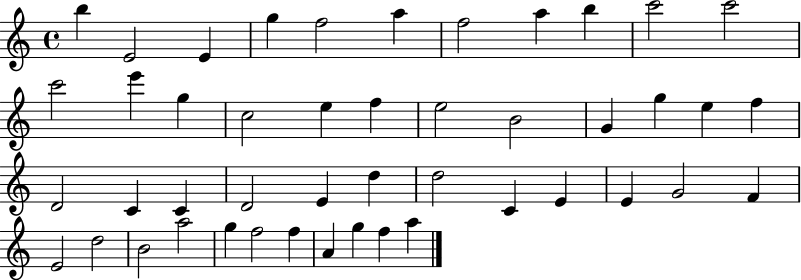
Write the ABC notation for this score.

X:1
T:
M:C
L:1/8
K:C
b2 E4 E2 | g2 f4 a2 | f4 a2 b2 | c'4 c'4 |
c'4 e'2 g2 | c4 e2 f2 | e4 B4 | G2 g2 e2 f2 |
D4 C2 C2 | D4 E2 d2 | d4 C2 E2 | E2 G4 F2 |
E4 d4 | B4 a4 | g2 f4 f2 | A2 g2 f2 a2 |]